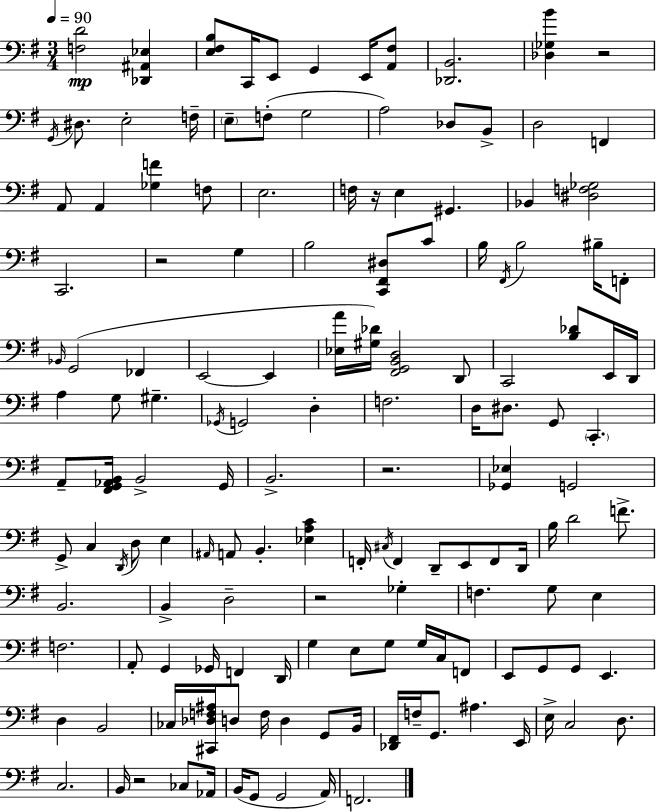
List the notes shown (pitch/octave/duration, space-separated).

[F3,D4]/h [Db2,A#2,Eb3]/q [E3,F#3,B3]/e C2/s E2/e G2/q E2/s [A2,F#3]/e [Db2,B2]/h. [Db3,Gb3,B4]/q R/h {G2/s} D#3/e. E3/h F3/s E3/e F3/e G3/h A3/h Db3/e B2/e D3/h F2/q A2/e A2/q [Gb3,F4]/q F3/e E3/h. F3/s R/s E3/q G#2/q. Bb2/q [D#3,F3,Gb3]/h C2/h. R/h G3/q B3/h [C2,F#2,D#3]/e C4/e B3/s {F#2/s} B3/h B#3/s F2/e {Bb2/s} G2/h Fb2/q E2/h E2/q [Eb3,A4]/s [G#3,Db4]/s [F#2,G2,B2,D3]/h D2/e C2/h [B3,Db4]/e E2/s D2/s A3/q G3/e G#3/q. {Gb2/s} G2/h D3/q F3/h. D3/s D#3/e. G2/e C2/q. A2/e [F#2,G2,Ab2,B2]/s B2/h G2/s B2/h. R/h. [Gb2,Eb3]/q G2/h G2/e C3/q {D2/s} D3/e E3/q {A#2/s} A2/e B2/q. [Eb3,A3,C4]/q F2/s {C#3/s} F2/q D2/e E2/e F2/e D2/s B3/s D4/h F4/e. B2/h. B2/q D3/h R/h Gb3/q F3/q. G3/e E3/q F3/h. A2/e G2/q Gb2/s F2/q D2/s G3/q E3/e G3/e G3/s C3/s F2/e E2/e G2/e G2/e E2/q. D3/q B2/h Cb3/s [C#2,Db3,F3,A#3]/s D3/e F3/s D3/q G2/e B2/s [Db2,F#2]/s F3/s G2/e. A#3/q. E2/s E3/s C3/h D3/e. C3/h. B2/s R/h Cb3/e Ab2/s B2/s G2/e G2/h A2/s F2/h.